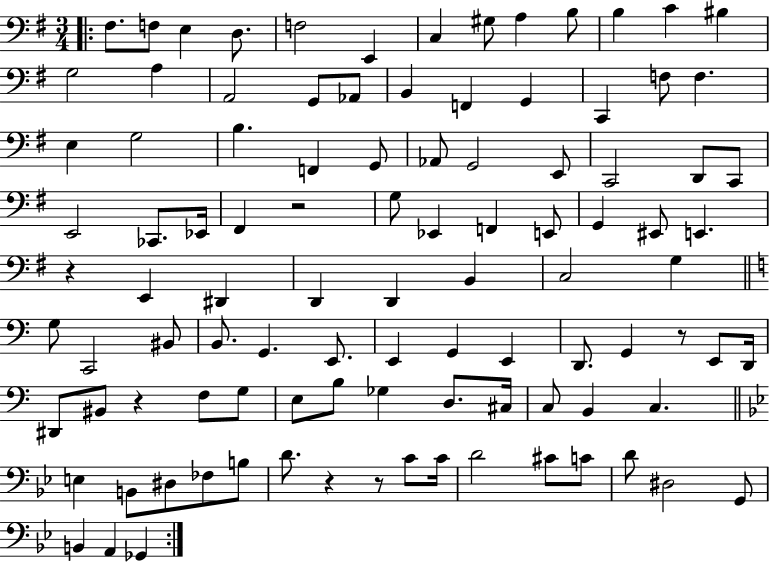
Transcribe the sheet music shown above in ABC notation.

X:1
T:
M:3/4
L:1/8
K:G clef=bass
|: F,3/2 =F, E,2 D,3/2 | =F,4 E,,2 | C,2 ^G, A,2 B, | B,2 C2 ^B,2 |
G,4 A,2 | A,,4 G,, _A,, | B,,2 =F,,2 G,,2 | C,,2 =F, =F,3 |
E,2 G,4 | B,3 =F,,2 G,, | _A,, G,,4 E,, | C,,4 D,, C,, |
E,,4 _C,,3/2 _E,,/2 | F,,2 z4 | G, _E,,2 =F,,2 =E,, | G,,2 ^E,, =E,,3 |
z2 E,,2 ^D,,2 | D,,2 D,,2 B,,2 | C,4 G,2 ||
K:C clef=bass
G, C,,4 ^B,, | B,,3/2 G,,3 E,,3/2 | E,,2 G,,2 E,,2 | D,,3/2 G,,2 z E,, D,,/2 |
^D,, ^B,, z2 F, G, | E, B, _G,2 D,3/2 ^C,/2 | C, B,,2 C,3 ||
K:Bb clef=bass
=E,2 =B,, ^D, _F, =B, | D3/2 z2 z C C/2 | D4 ^C =C | D ^D,4 G,, |
=B,,2 A,,2 _G,,2 :|